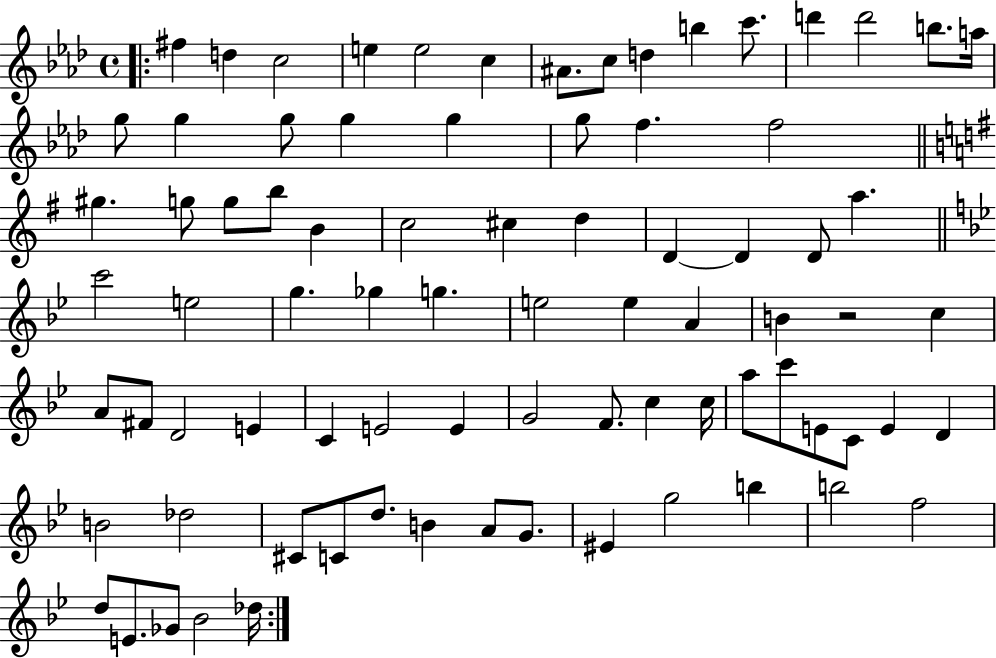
F#5/q D5/q C5/h E5/q E5/h C5/q A#4/e. C5/e D5/q B5/q C6/e. D6/q D6/h B5/e. A5/s G5/e G5/q G5/e G5/q G5/q G5/e F5/q. F5/h G#5/q. G5/e G5/e B5/e B4/q C5/h C#5/q D5/q D4/q D4/q D4/e A5/q. C6/h E5/h G5/q. Gb5/q G5/q. E5/h E5/q A4/q B4/q R/h C5/q A4/e F#4/e D4/h E4/q C4/q E4/h E4/q G4/h F4/e. C5/q C5/s A5/e C6/e E4/e C4/e E4/q D4/q B4/h Db5/h C#4/e C4/e D5/e. B4/q A4/e G4/e. E#4/q G5/h B5/q B5/h F5/h D5/e E4/e. Gb4/e Bb4/h Db5/s